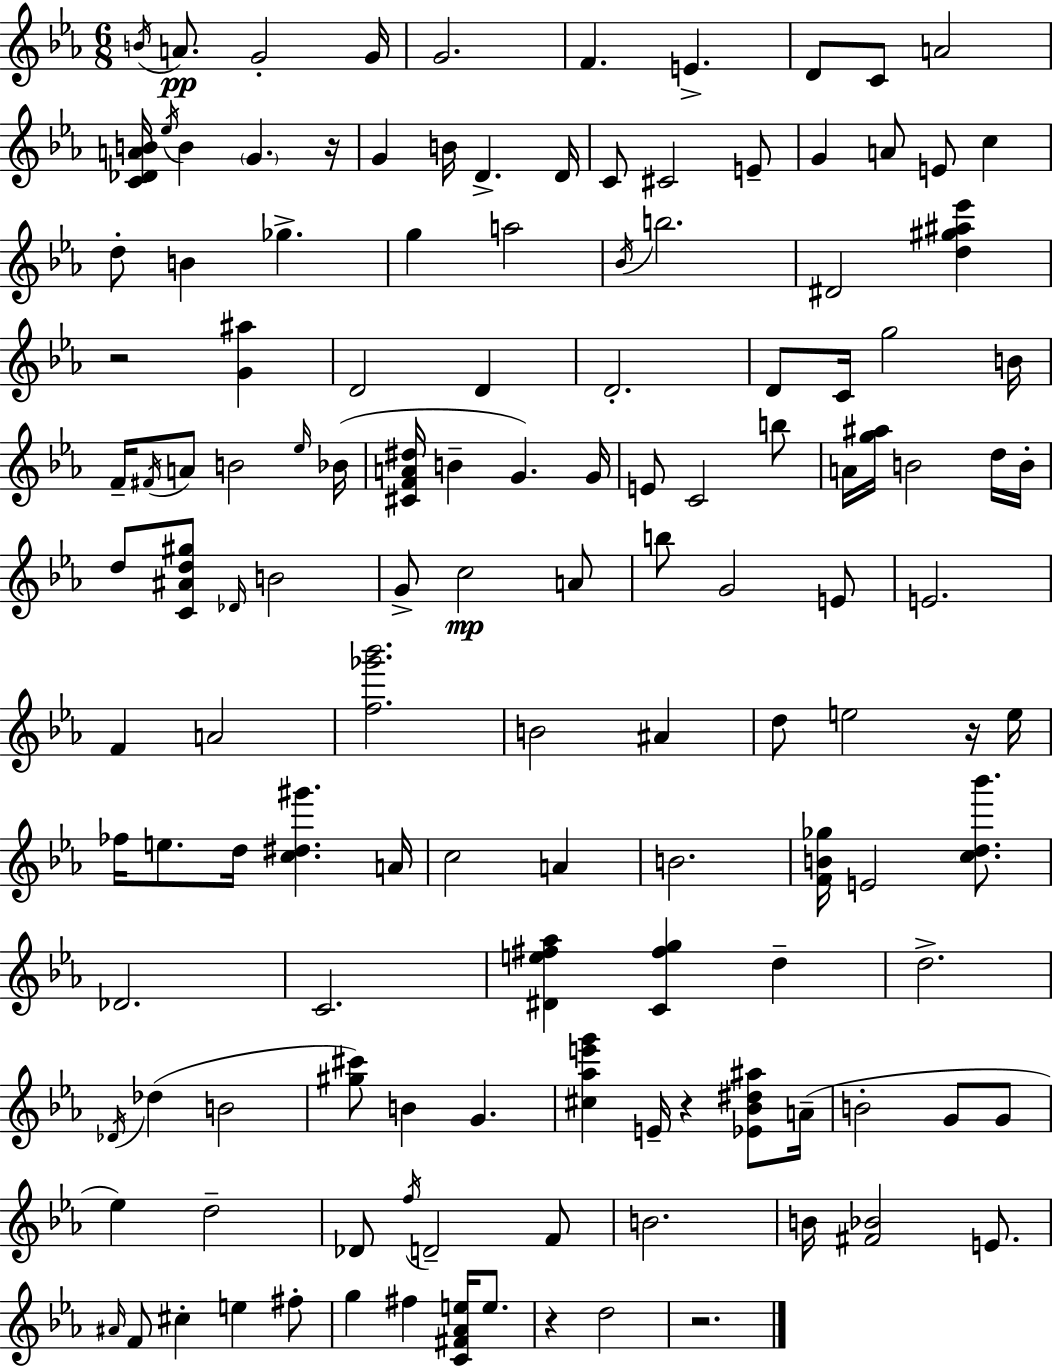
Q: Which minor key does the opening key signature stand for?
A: C minor